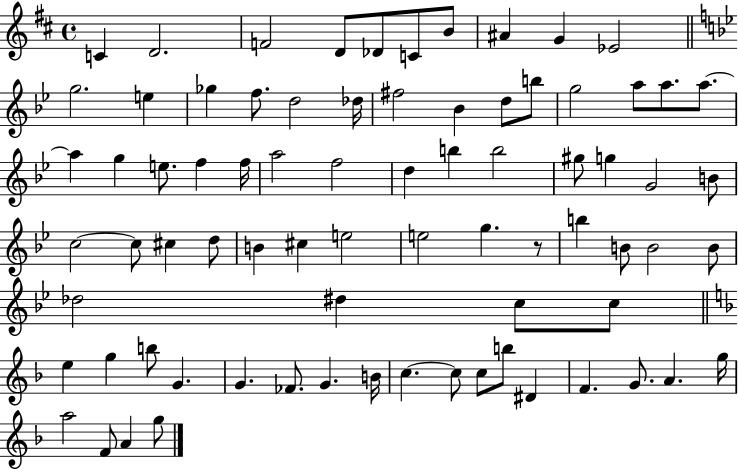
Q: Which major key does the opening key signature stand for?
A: D major